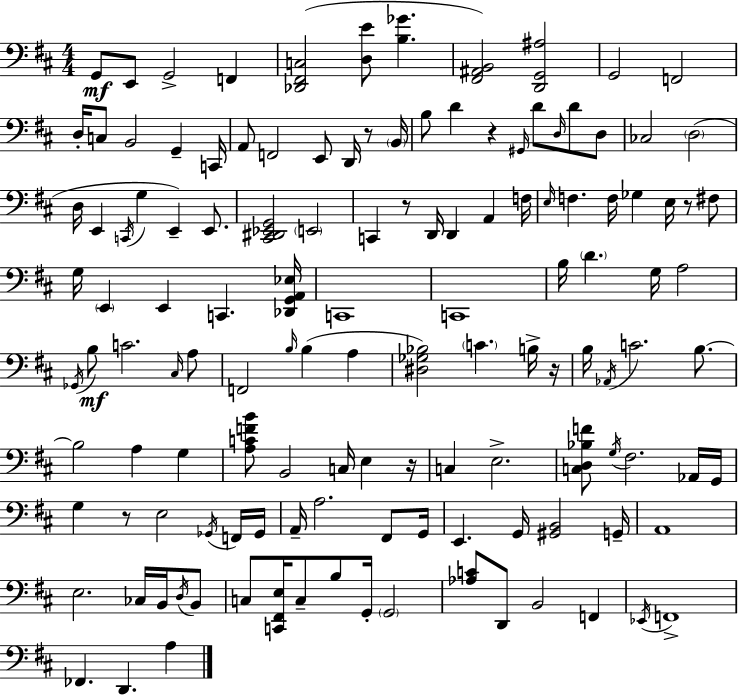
{
  \clef bass
  \numericTimeSignature
  \time 4/4
  \key d \major
  g,8\mf e,8 g,2-> f,4 | <des, fis, c>2( <d e'>8 <b ges'>4. | <fis, ais, b,>2) <d, g, ais>2 | g,2 f,2 | \break d16-. c8 b,2 g,4-- c,16 | a,8 f,2 e,8 d,16 r8 \parenthesize b,16 | b8 d'4 r4 \grace { gis,16 } d'8 \grace { d16 } d'8 d8 | ces2 \parenthesize d2( | \break d16 e,4 \acciaccatura { c,16 } g4 e,4--) e,8. | <cis, dis, ees, g,>2 \parenthesize e,2 | c,4 r8 d,16 d,4 a,4 f16 | \grace { e16 } f4. f16 ges4 e16 r8 fis8 | \break g16 \parenthesize e,4 e,4 c,4. <des, g, a, ees>16 | c,1 | c,1 | b16 \parenthesize d'4. g16 a2 | \break \acciaccatura { ges,16 } b8\mf c'2. \grace { cis16 } a8 | f,2 \grace { b16 } b4( a4 | <dis ges bes>2) \parenthesize c'4. b16-> r16 | b16 \acciaccatura { aes,16 } c'2. b8.~ | \break b2 a4 g4 | <a c' f' b'>8 b,2 c16 e4 r16 | c4 e2.-> | <c d bes f'>8 \acciaccatura { g16 } fis2. aes,16 g,16 | \break g4 r8 e2 \acciaccatura { ges,16 } f,16 ges,16 | a,16-- a2. fis,8 g,16 | e,4. g,16 <gis, b,>2 g,16-- | a,1 | \break e2. ces16 b,16 \acciaccatura { d16 } b,8 | c8 <c, fis, e>16 c8-- b8 g,16-. \parenthesize g,2 | <aes c'>8 d,8 b,2 f,4 | \acciaccatura { ees,16 } f,1-> | \break fes,4. d,4. a4 | \bar "|."
}